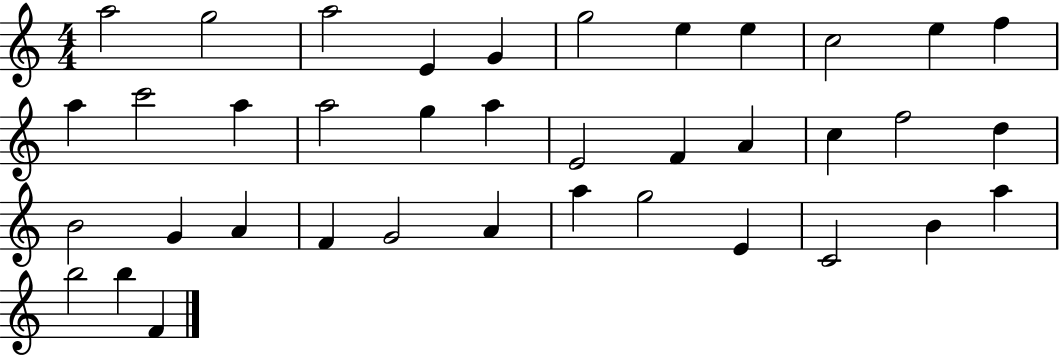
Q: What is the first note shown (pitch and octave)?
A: A5